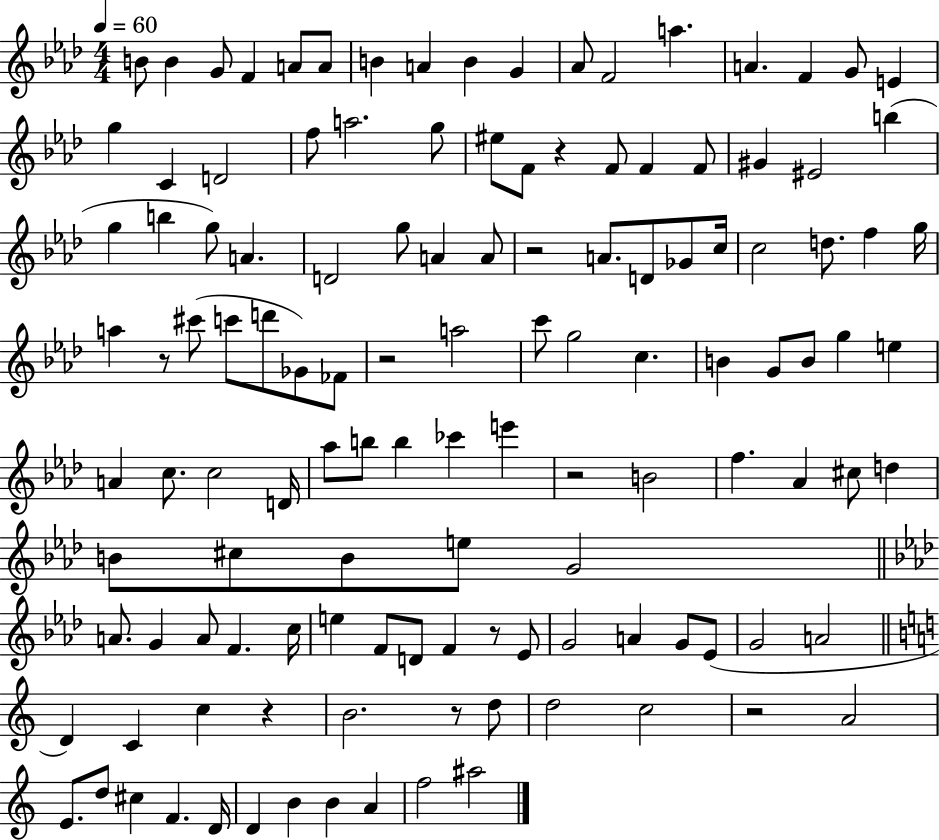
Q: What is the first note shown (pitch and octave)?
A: B4